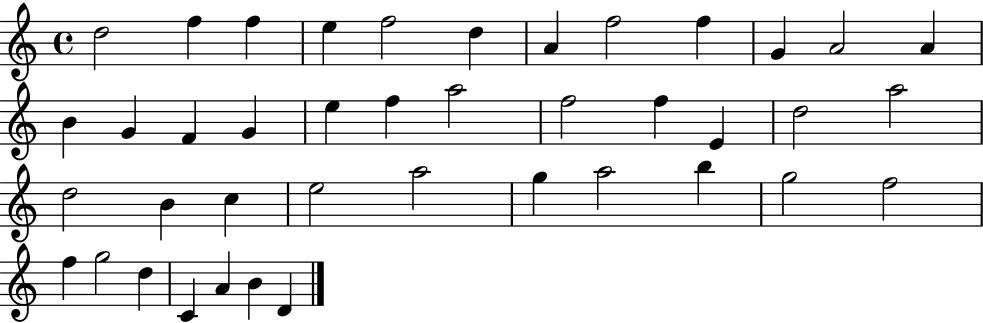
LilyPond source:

{
  \clef treble
  \time 4/4
  \defaultTimeSignature
  \key c \major
  d''2 f''4 f''4 | e''4 f''2 d''4 | a'4 f''2 f''4 | g'4 a'2 a'4 | \break b'4 g'4 f'4 g'4 | e''4 f''4 a''2 | f''2 f''4 e'4 | d''2 a''2 | \break d''2 b'4 c''4 | e''2 a''2 | g''4 a''2 b''4 | g''2 f''2 | \break f''4 g''2 d''4 | c'4 a'4 b'4 d'4 | \bar "|."
}